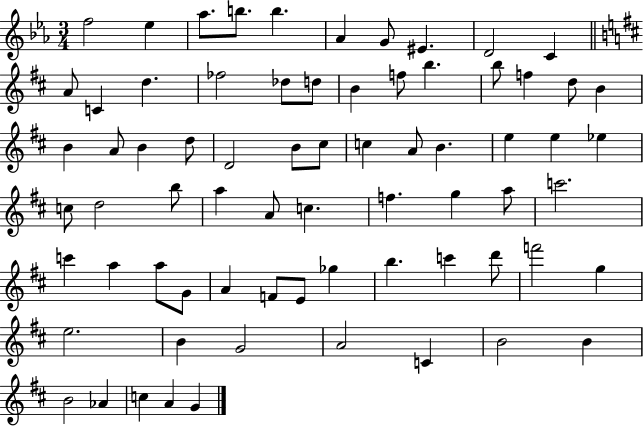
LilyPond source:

{
  \clef treble
  \numericTimeSignature
  \time 3/4
  \key ees \major
  f''2 ees''4 | aes''8. b''8. b''4. | aes'4 g'8 eis'4. | d'2 c'4 | \break \bar "||" \break \key b \minor a'8 c'4 d''4. | fes''2 des''8 d''8 | b'4 f''8 b''4. | b''8 f''4 d''8 b'4 | \break b'4 a'8 b'4 d''8 | d'2 b'8 cis''8 | c''4 a'8 b'4. | e''4 e''4 ees''4 | \break c''8 d''2 b''8 | a''4 a'8 c''4. | f''4. g''4 a''8 | c'''2. | \break c'''4 a''4 a''8 g'8 | a'4 f'8 e'8 ges''4 | b''4. c'''4 d'''8 | f'''2 g''4 | \break e''2. | b'4 g'2 | a'2 c'4 | b'2 b'4 | \break b'2 aes'4 | c''4 a'4 g'4 | \bar "|."
}